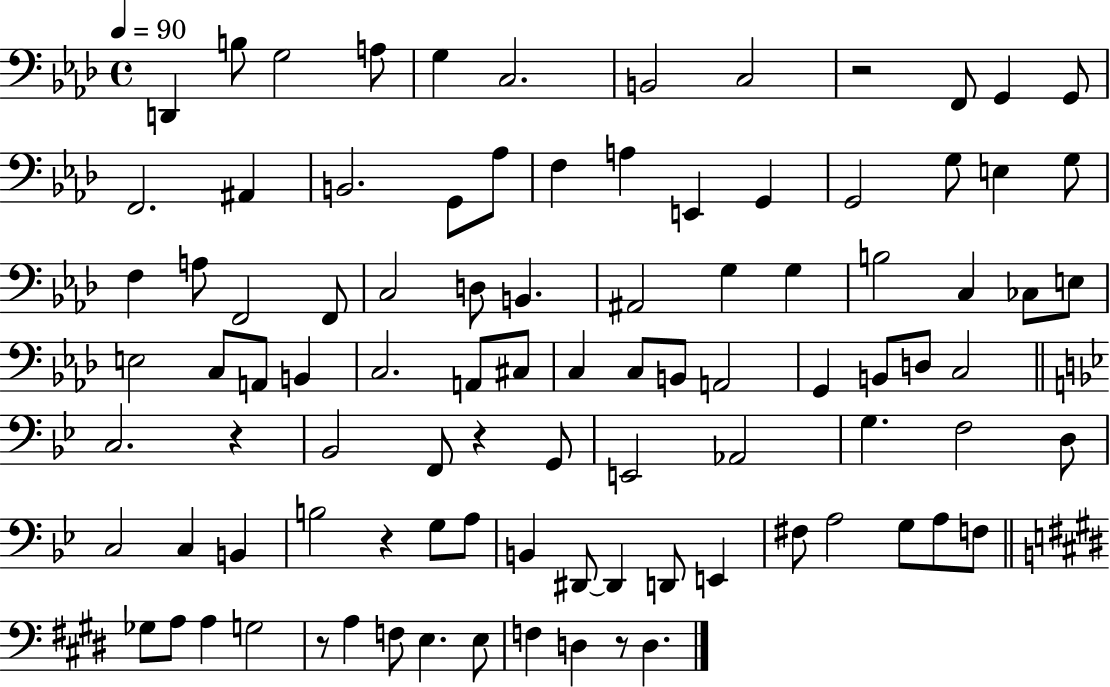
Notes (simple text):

D2/q B3/e G3/h A3/e G3/q C3/h. B2/h C3/h R/h F2/e G2/q G2/e F2/h. A#2/q B2/h. G2/e Ab3/e F3/q A3/q E2/q G2/q G2/h G3/e E3/q G3/e F3/q A3/e F2/h F2/e C3/h D3/e B2/q. A#2/h G3/q G3/q B3/h C3/q Cb3/e E3/e E3/h C3/e A2/e B2/q C3/h. A2/e C#3/e C3/q C3/e B2/e A2/h G2/q B2/e D3/e C3/h C3/h. R/q Bb2/h F2/e R/q G2/e E2/h Ab2/h G3/q. F3/h D3/e C3/h C3/q B2/q B3/h R/q G3/e A3/e B2/q D#2/e D#2/q D2/e E2/q F#3/e A3/h G3/e A3/e F3/e Gb3/e A3/e A3/q G3/h R/e A3/q F3/e E3/q. E3/e F3/q D3/q R/e D3/q.